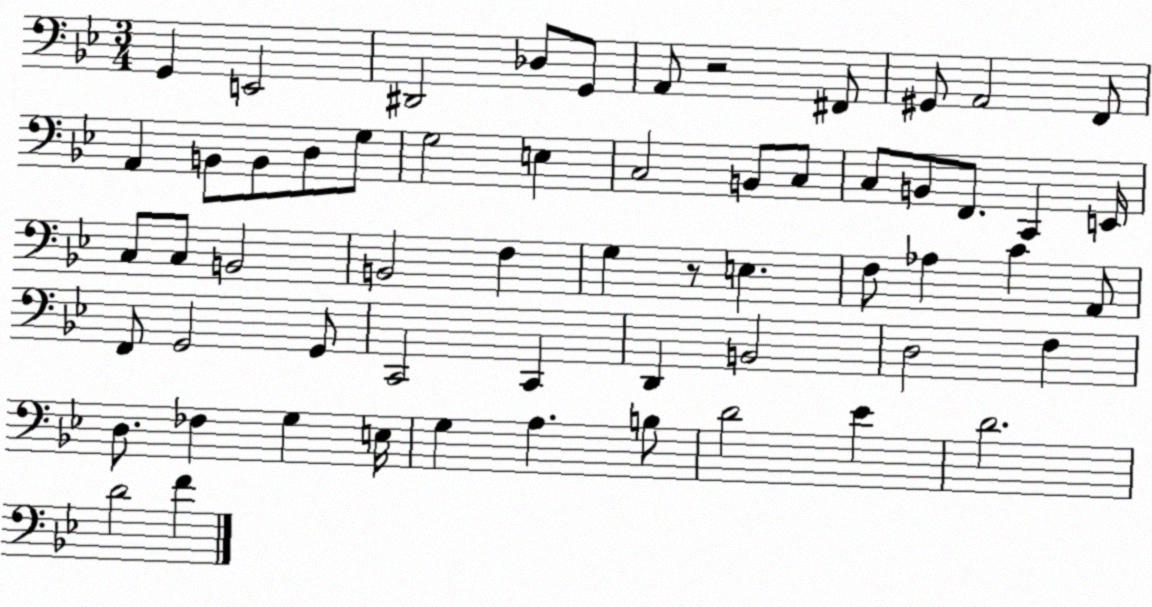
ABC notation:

X:1
T:
M:3/4
L:1/8
K:Bb clef=bass
G,,2 =E,,4 | ^D,,4 _D, G,, | A,, z4 ^F,, | ^G,, A,,4 F,, |
A,,2 =B,, =B,, D, G, | G,4 =E,2 | C,4 =B,, C, | C, =B,, F,,3/2 C,,2 =E,,/2 |
C, C, =B,,4 | =B,,4 F,2 | G,2 z =E,3 | F, _A,2 C2 =A,, |
F,, G,,4 G,, | C,,4 C,,2 | D,,2 =B,,4 | D,4 F,2 |
D,3/2 _F,2 G,2 =E,/2 | G,2 A,3 =B, | D4 E2 | D6 |
D4 F2 |]